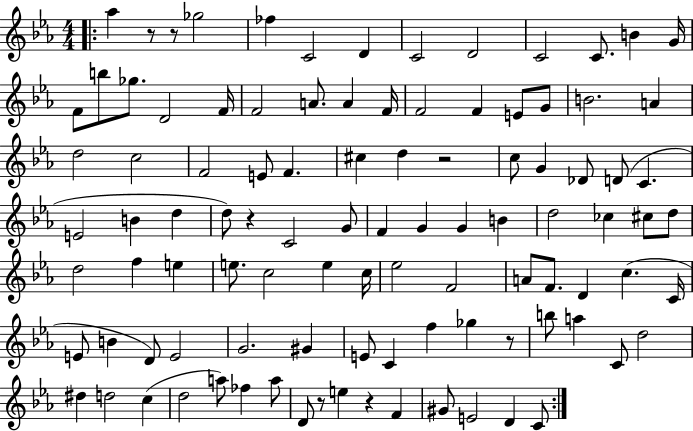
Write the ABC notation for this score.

X:1
T:
M:4/4
L:1/8
K:Eb
|: a2 z z _g4 | _f2 C4 D2 | C4 D4 | C4 C3/2 =B2 G/2 |
F =b _g3/2 D4 F/2 | F4 =A3/2 =A2 F/2 | F4 F2 =E G | =B6 =A2 |
d4 c4 | F4 =E F3 | ^c2 d2 z4 | c G2 _D (=D C3 |
=E4 =B2 d2 | d) z2 C4 G | F2 G2 G2 =B2 | d4 _c2 ^c d |
d4 f2 =e2 | =e3/2 c4 =e2 c/2 | e4 F4 | =A F3/2 D2 (c3 C/2 |
=E =B2 D) =E4 | G6 ^G2 | =E C2 f2 _g2 z | =b =a2 C d4 |
^d2 =d4 (c2 | d4 =a) _f2 =a | D z =e2 z2 F2 | ^G =E4 D2 C :|